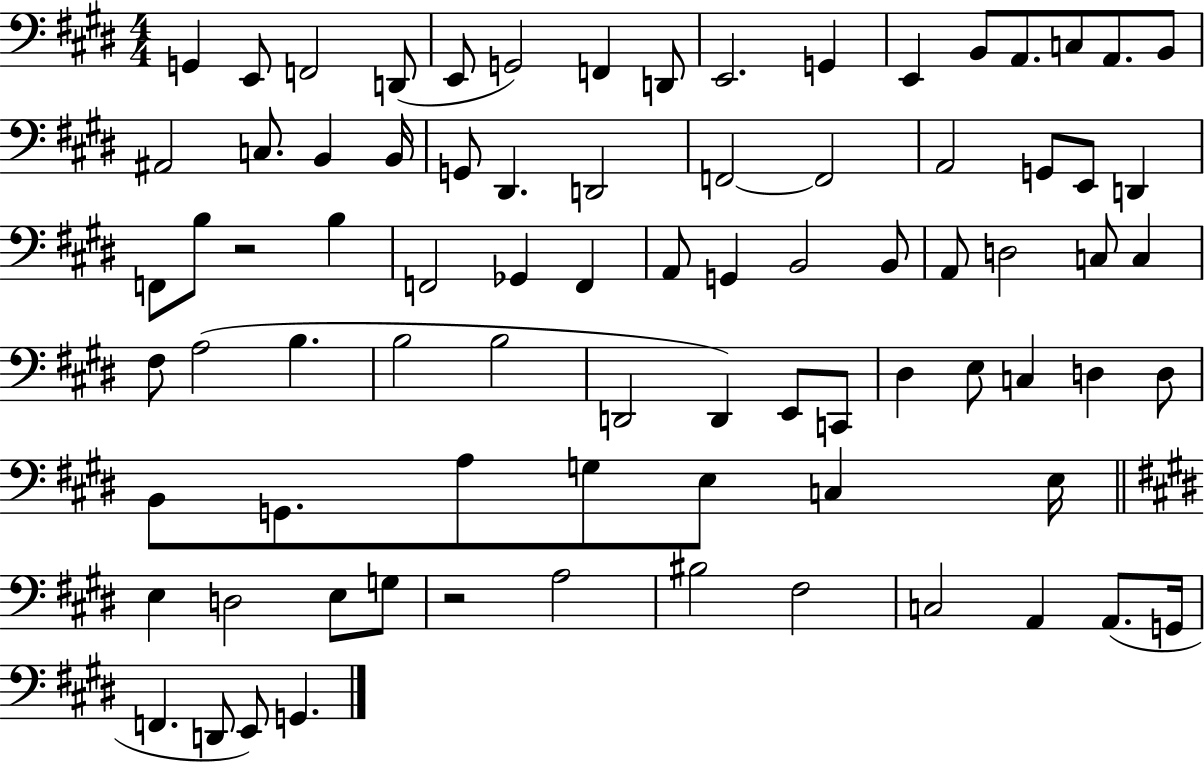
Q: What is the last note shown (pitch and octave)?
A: G2